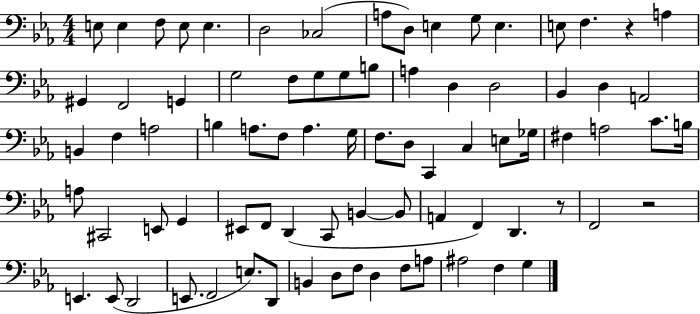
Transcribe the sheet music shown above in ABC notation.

X:1
T:
M:4/4
L:1/8
K:Eb clef=bass
=E, =E,2 F, =E, =E,3 | D,4 (_C,4 | =A, D,) =E,2 G, =E,3 | =E, F,3 z2 =A,2 |
^G,,2 F,,4 =G,,2 | G,4 F, G, G, =B, | =A,2 D,2 D,4 | B,,2 D,2 =A,,4 |
=B,,2 F,2 =A,4 | =B,2 =A,3/2 F, =A,3 G,/2 | F,3/2 D, C,,2 C,2 =E, _G,/2 | ^F,2 =A,4 C3/2 =B,/2 |
=A, ^C,,4 =E,, G,,2 | ^E,, F,, (D,,2 C,, =B,,2- =B,, | =A,,2 F,,2) D,,3 z | F,,4 z4 |
=E,,3 (=E,, D,,4 | =E,,3/2 F,,4 =E,3/2) D,, | =B,,2 D, F, D,2 F, =A, | ^A,4 F,2 G,2 |]